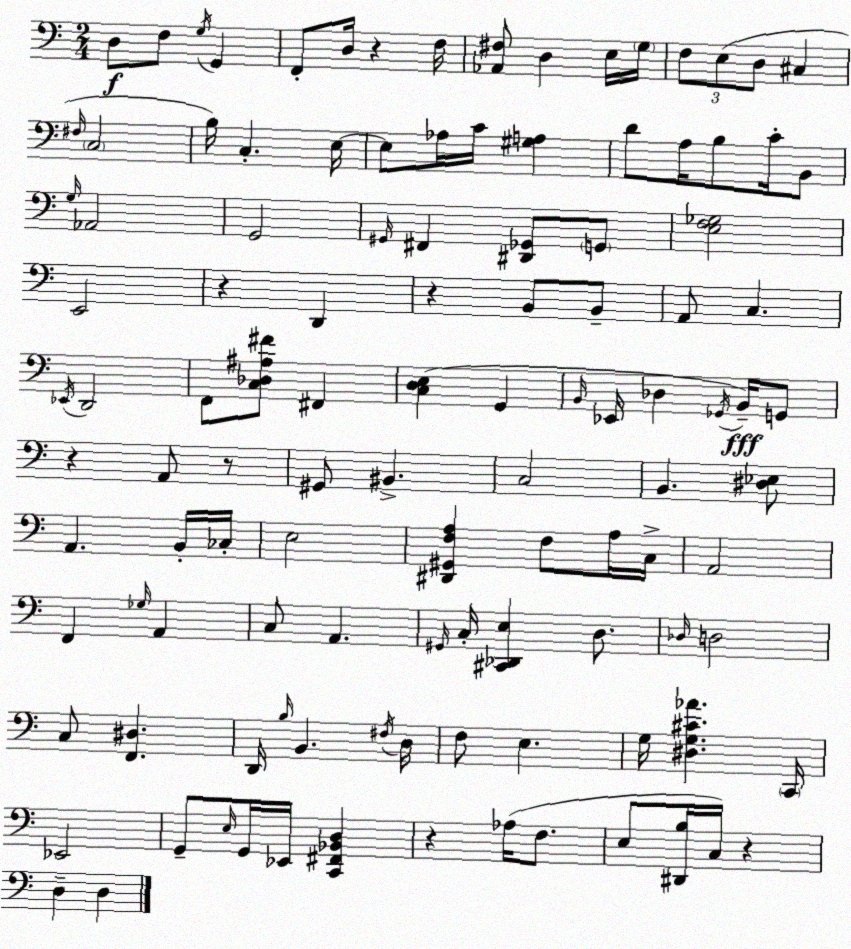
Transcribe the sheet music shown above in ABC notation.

X:1
T:
M:2/4
L:1/8
K:C clef=bass
!f!D, F, {/G,/2} G,,2 | .F,, D,/2 z2 F,/2 | [_A,,^F,] D,2 E,/2 G,/2 | (3F, (E, D, ^C,2 |
{^F,/2} C,4 | B,/2) .C,3 E,/2- | E, _A,/2 C/2 [^G,=A,]2 | D A,/2 B, .C/2 B,, |
{G,/2} _A,,4 | G,,4 | {^G,,/2} ^F,,2 [^D,,_G,,] =G,, | [E,F,_G,]4 |
E,,4 | z2 D,,2 | z2 B,, !tenuto!B,, | A,, C,3 |
{/_E,,/2} D,,4 | F,, [C,_D,^A,^F] ^F,,2 | ([C,D,E,]2 G,,2 | {B,,/2} _E,,/2 _D,2 {/_G,,/2} !fff!!tenuto!B,,/2) =G,, |
z2 A,, z | ^G,, !accent!^B,,3 | C,4 | B,,3 [^D,_E,] |
A,,3 .B,,/2 ._C,/2 | E,4 | [^D,,^G,,F,A,]2 F, A,/2 !accent!C,/2 | A,,4 |
F,,2 {_G,/2} A,,2 | C, A,,3 | {^G,,/2} .C,/2 [^C,,_D,,E,]2 =D,3/2 | {_D,/2} =D,4 |
C, [F,,^D,]3 | D,,/2 {B,/2} B,,3 {/^F,/2} D,/2 | F, E,3 | G,/2 [^D,G,^C_A]3 =C,,/2 |
_E,,4 | !tenuto!G,, {E,/2} G,,/2 _E,,/2 [C,,^F,,_B,,D,]2 | z2 (_A,/2 F,3/2 | E, [^D,,B,]/2 C,/2) z2 |
!tenuto!D,2 D,2 |]